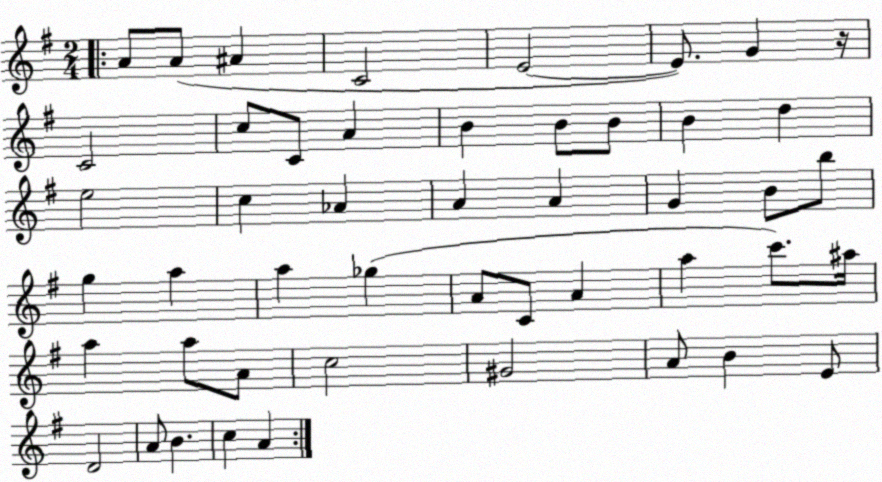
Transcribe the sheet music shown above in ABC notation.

X:1
T:
M:2/4
L:1/8
K:G
|: A (A ^A2 | C4 | E4- | E3/2) G2 z/2 |
C4 | c C A2 | B2 B B | B2 d2 |
e4 | c2 _A2 | A2 A2 | G2 B b |
g2 a2 | a2 (_g2 | A C A2 | a2 c'3/2) ^a/2 |
a2 a A | c4 | ^G4 | A B2 E |
D4 | A B3 | c2 A2 :|